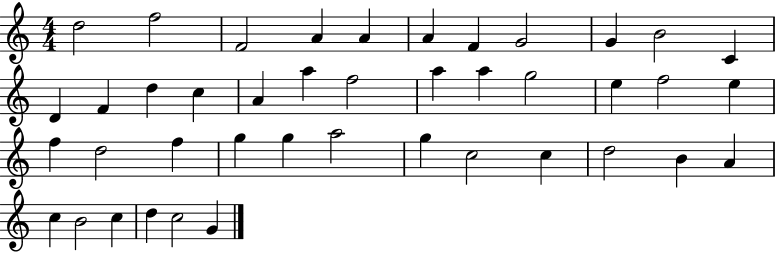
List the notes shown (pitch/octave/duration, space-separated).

D5/h F5/h F4/h A4/q A4/q A4/q F4/q G4/h G4/q B4/h C4/q D4/q F4/q D5/q C5/q A4/q A5/q F5/h A5/q A5/q G5/h E5/q F5/h E5/q F5/q D5/h F5/q G5/q G5/q A5/h G5/q C5/h C5/q D5/h B4/q A4/q C5/q B4/h C5/q D5/q C5/h G4/q